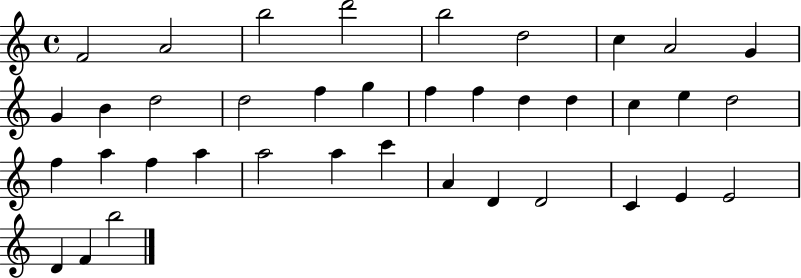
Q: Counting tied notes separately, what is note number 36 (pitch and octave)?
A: D4